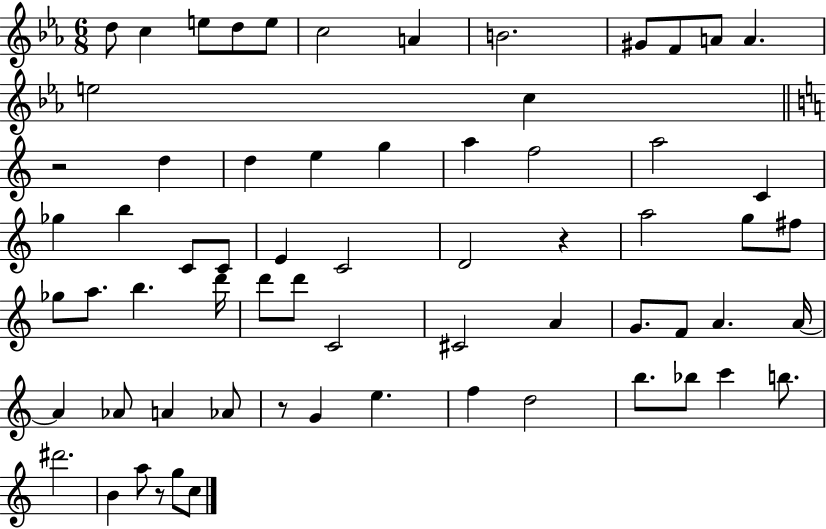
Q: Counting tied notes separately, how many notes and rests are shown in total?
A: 66